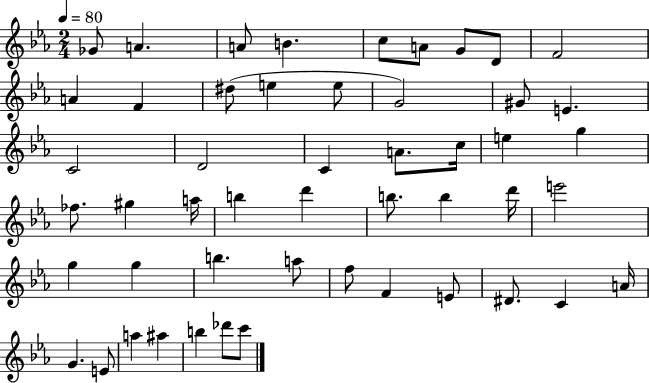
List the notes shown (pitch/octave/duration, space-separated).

Gb4/e A4/q. A4/e B4/q. C5/e A4/e G4/e D4/e F4/h A4/q F4/q D#5/e E5/q E5/e G4/h G#4/e E4/q. C4/h D4/h C4/q A4/e. C5/s E5/q G5/q Fb5/e. G#5/q A5/s B5/q D6/q B5/e. B5/q D6/s E6/h G5/q G5/q B5/q. A5/e F5/e F4/q E4/e D#4/e. C4/q A4/s G4/q. E4/e A5/q A#5/q B5/q Db6/e C6/e